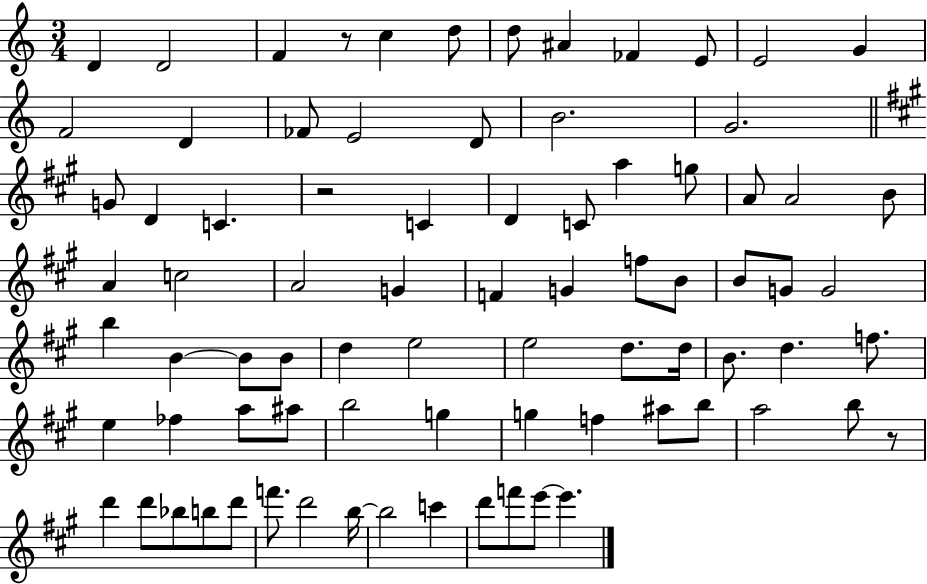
X:1
T:
M:3/4
L:1/8
K:C
D2 D4 | F2 z c2 d | d ^A2 _F2 E | E4 G2 |
F4 D2 | _F E4 D | B6 | G6 ||
K:A
=G D2 =C3 | z4 =C2 | D2 =C a2 =g | A A4 B |
A2 =c4 | A4 =G2 | =F2 =G2 =f B | B =G =G4 |
b2 B2- B B | d2 e4 | e4 d3/2 d/2 | B3/2 d3 =f3/2 |
e2 _f2 a ^a | b4 =g2 | =g2 =f2 ^a b | a4 b z |
d'2 d' _b =b d' | =f'3/2 d'4 b/2- | b4 =c'2 | d' =f' e'- e'3 |]